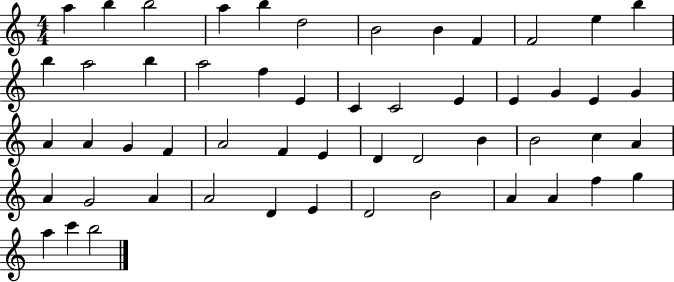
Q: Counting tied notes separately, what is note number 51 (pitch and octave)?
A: A5